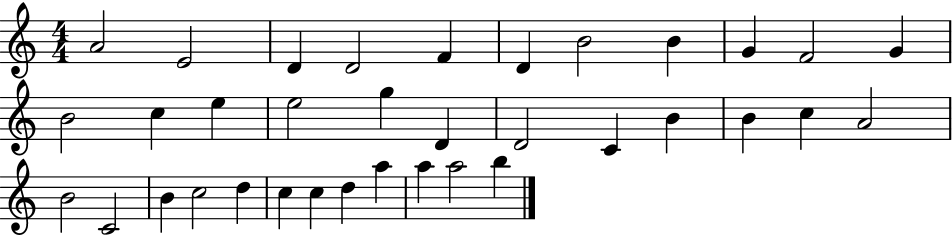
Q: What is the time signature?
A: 4/4